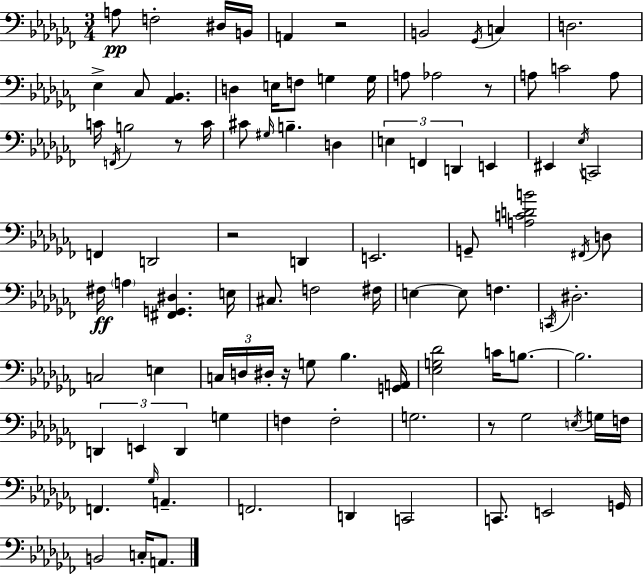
A3/e F3/h D#3/s B2/s A2/q R/h B2/h {Gb2/s} C3/q D3/h. Eb3/q Cb3/e [Ab2,Bb2]/q. D3/q E3/s F3/e G3/q G3/s A3/e Ab3/h R/e A3/e C4/h A3/e C4/s {F2/s} B3/h R/e C4/s C#4/e {G#3/s} B3/q. D3/q 3(E3/q F2/q D2/q) E2/q E#2/q {Eb3/s} C2/h F2/q D2/h R/h D2/q E2/h. G2/e [A3,C4,D4,B4]/h {F#2/s} D3/e F#3/s A3/q [F#2,G2,D#3]/q. E3/s C#3/e. F3/h F#3/s E3/q E3/e F3/q. {C2/s} D#3/h. C3/h E3/q 3(C3/s D3/s D#3/s) R/s G3/e Bb3/q. [G2,A2]/s [Eb3,G3,Db4]/h C4/s B3/e. B3/h. 3(D2/q E2/q D2/q) G3/q F3/q F3/h G3/h. R/e Gb3/h {E3/s} G3/s F3/s F2/q. {Gb3/s} A2/q. F2/h. D2/q C2/h C2/e. E2/h G2/s B2/h C3/s A2/e.